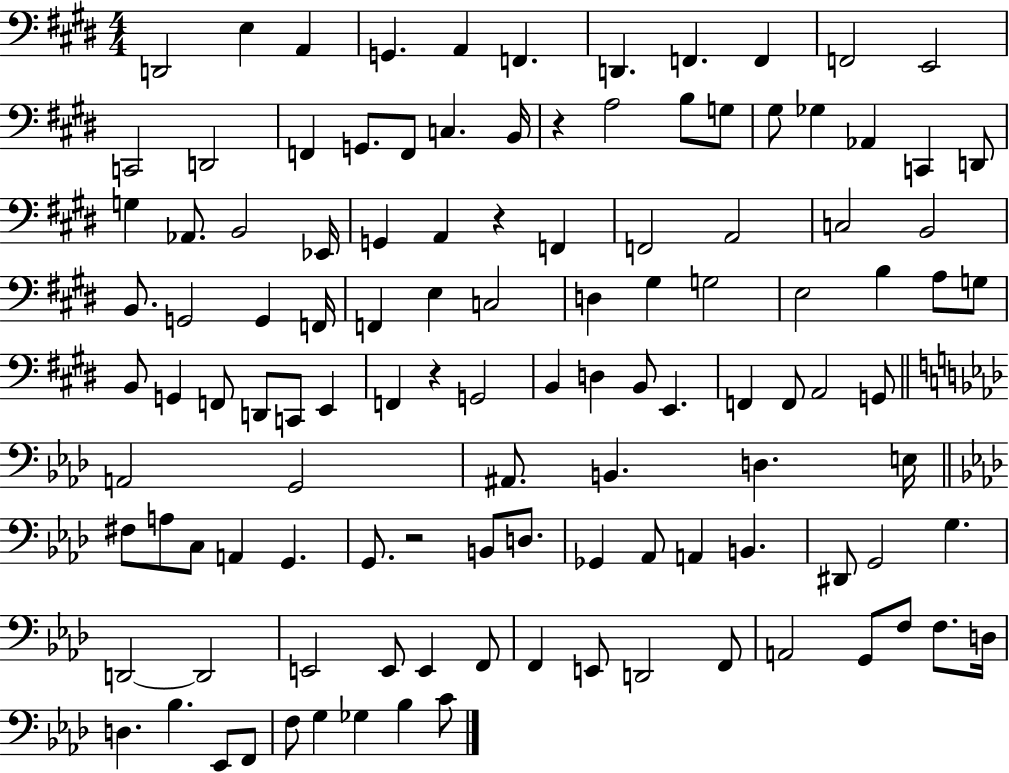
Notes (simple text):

D2/h E3/q A2/q G2/q. A2/q F2/q. D2/q. F2/q. F2/q F2/h E2/h C2/h D2/h F2/q G2/e. F2/e C3/q. B2/s R/q A3/h B3/e G3/e G#3/e Gb3/q Ab2/q C2/q D2/e G3/q Ab2/e. B2/h Eb2/s G2/q A2/q R/q F2/q F2/h A2/h C3/h B2/h B2/e. G2/h G2/q F2/s F2/q E3/q C3/h D3/q G#3/q G3/h E3/h B3/q A3/e G3/e B2/e G2/q F2/e D2/e C2/e E2/q F2/q R/q G2/h B2/q D3/q B2/e E2/q. F2/q F2/e A2/h G2/e A2/h G2/h A#2/e. B2/q. D3/q. E3/s F#3/e A3/e C3/e A2/q G2/q. G2/e. R/h B2/e D3/e. Gb2/q Ab2/e A2/q B2/q. D#2/e G2/h G3/q. D2/h D2/h E2/h E2/e E2/q F2/e F2/q E2/e D2/h F2/e A2/h G2/e F3/e F3/e. D3/s D3/q. Bb3/q. Eb2/e F2/e F3/e G3/q Gb3/q Bb3/q C4/e